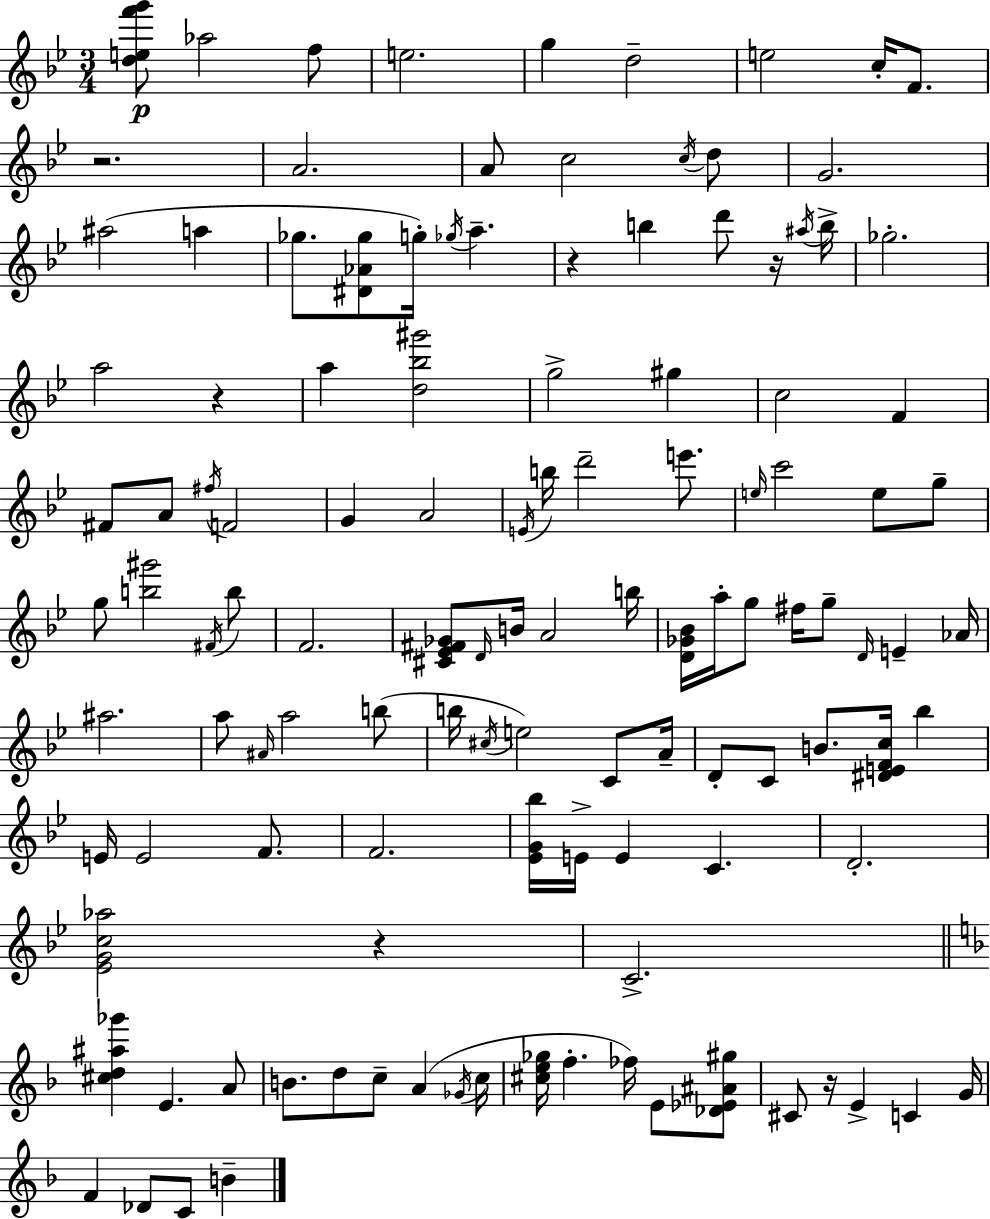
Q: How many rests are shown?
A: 6